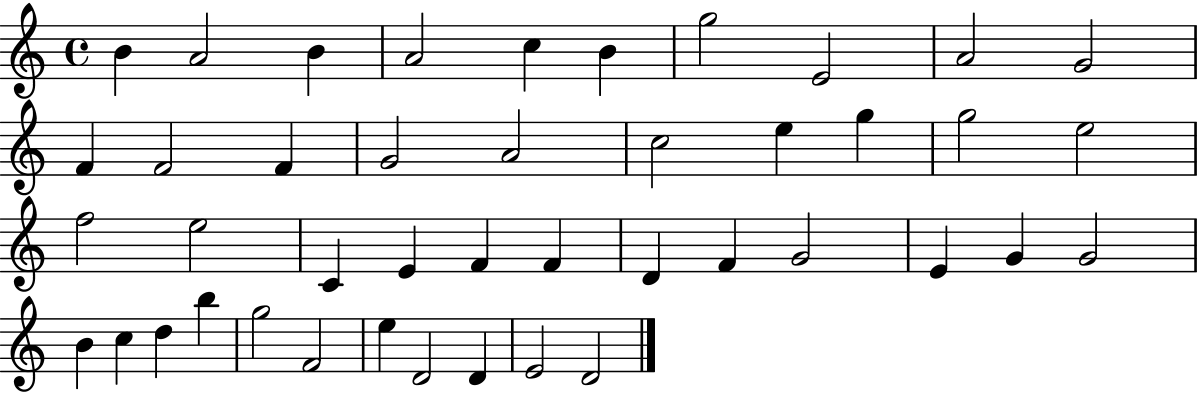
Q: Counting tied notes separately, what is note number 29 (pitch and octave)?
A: G4